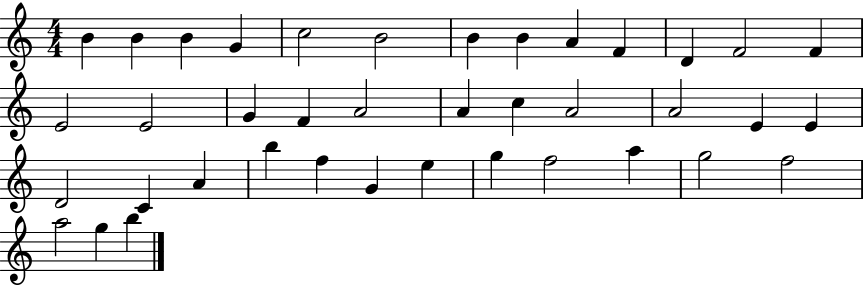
B4/q B4/q B4/q G4/q C5/h B4/h B4/q B4/q A4/q F4/q D4/q F4/h F4/q E4/h E4/h G4/q F4/q A4/h A4/q C5/q A4/h A4/h E4/q E4/q D4/h C4/q A4/q B5/q F5/q G4/q E5/q G5/q F5/h A5/q G5/h F5/h A5/h G5/q B5/q